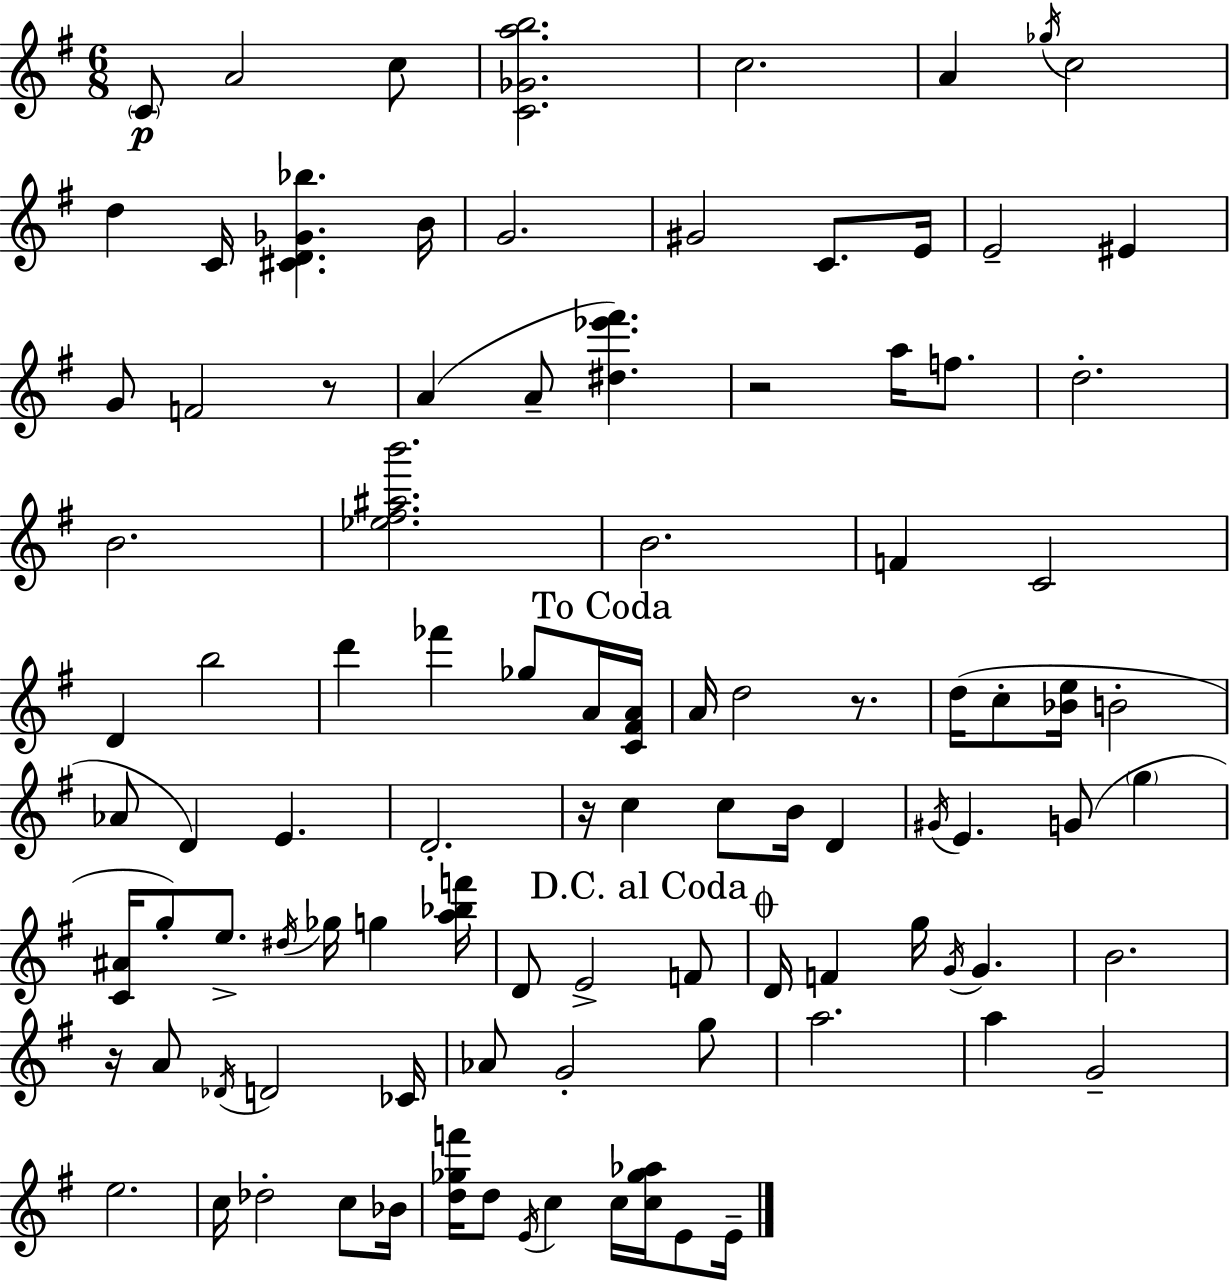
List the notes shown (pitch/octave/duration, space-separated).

C4/e A4/h C5/e [C4,Gb4,A5,B5]/h. C5/h. A4/q {Gb5/s} C5/h D5/q C4/s [C#4,D4,Gb4,Bb5]/q. B4/s G4/h. G#4/h C4/e. E4/s E4/h E#4/q G4/e F4/h R/e A4/q A4/e [D#5,Eb6,F#6]/q. R/h A5/s F5/e. D5/h. B4/h. [Eb5,F#5,A#5,B6]/h. B4/h. F4/q C4/h D4/q B5/h D6/q Fb6/q Gb5/e A4/s [C4,F#4,A4]/s A4/s D5/h R/e. D5/s C5/e [Bb4,E5]/s B4/h Ab4/e D4/q E4/q. D4/h. R/s C5/q C5/e B4/s D4/q {G#4/s} E4/q. G4/e G5/q [C4,A#4]/s G5/e E5/e. {D#5/s} Gb5/s G5/q [A5,Bb5,F6]/s D4/e E4/h F4/e D4/s F4/q G5/s {G4/s} G4/q. B4/h. R/s A4/e {Db4/s} D4/h Cb4/s Ab4/e G4/h G5/e A5/h. A5/q G4/h E5/h. C5/s Db5/h C5/e Bb4/s [D5,Gb5,F6]/s D5/e {E4/s} C5/q C5/s [C5,Gb5,Ab5]/s E4/e E4/s